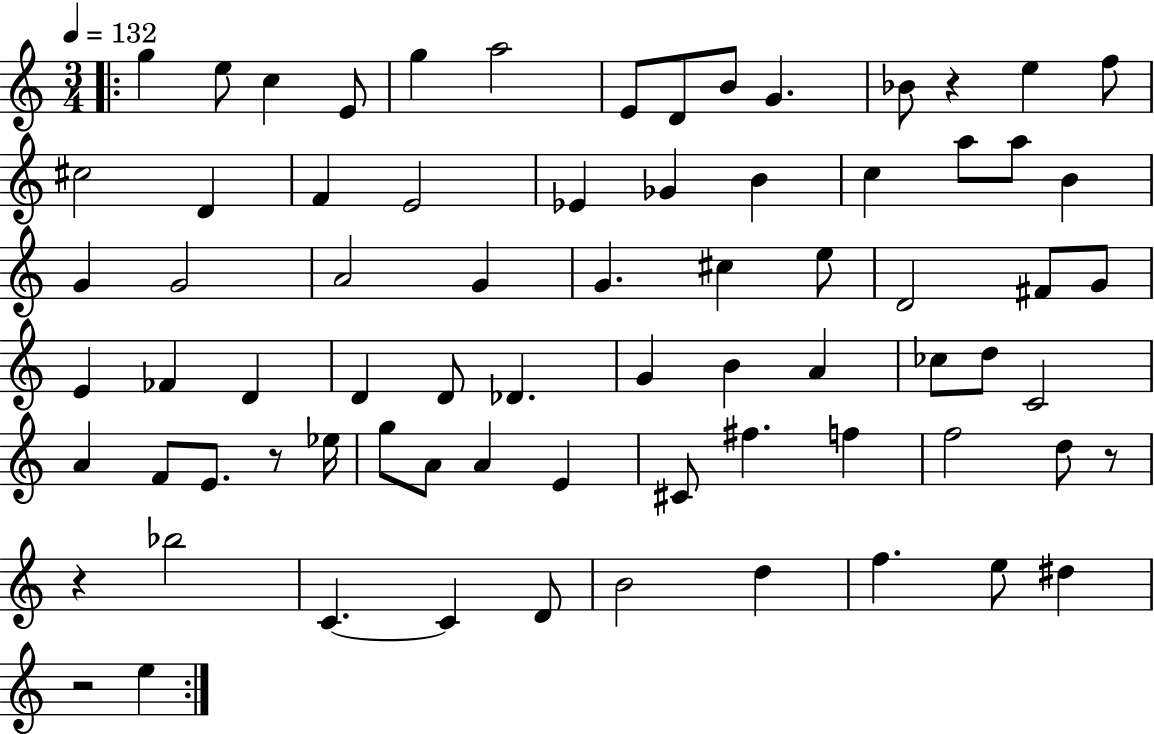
{
  \clef treble
  \numericTimeSignature
  \time 3/4
  \key c \major
  \tempo 4 = 132
  \repeat volta 2 { \bar ".|:" g''4 e''8 c''4 e'8 | g''4 a''2 | e'8 d'8 b'8 g'4. | bes'8 r4 e''4 f''8 | \break cis''2 d'4 | f'4 e'2 | ees'4 ges'4 b'4 | c''4 a''8 a''8 b'4 | \break g'4 g'2 | a'2 g'4 | g'4. cis''4 e''8 | d'2 fis'8 g'8 | \break e'4 fes'4 d'4 | d'4 d'8 des'4. | g'4 b'4 a'4 | ces''8 d''8 c'2 | \break a'4 f'8 e'8. r8 ees''16 | g''8 a'8 a'4 e'4 | cis'8 fis''4. f''4 | f''2 d''8 r8 | \break r4 bes''2 | c'4.~ c'4 d'8 | b'2 d''4 | f''4. e''8 dis''4 | \break r2 e''4 | }
}